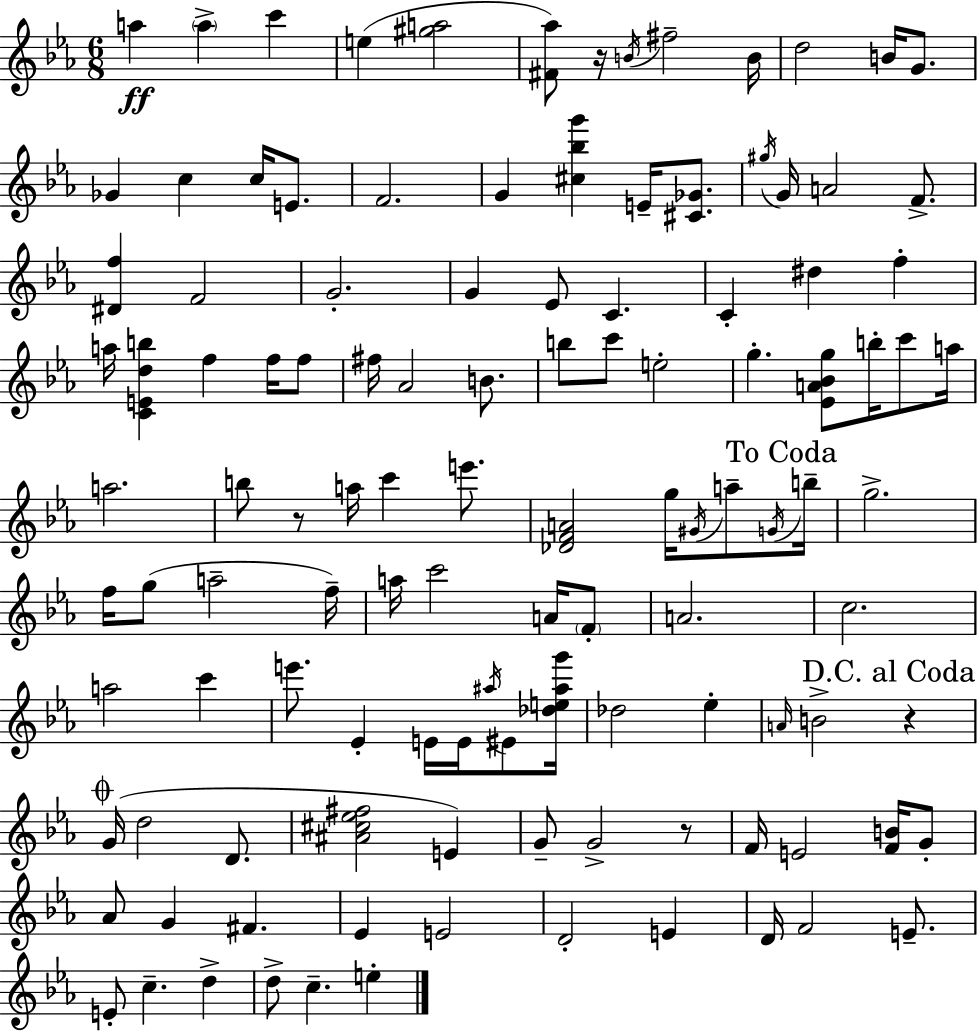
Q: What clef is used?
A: treble